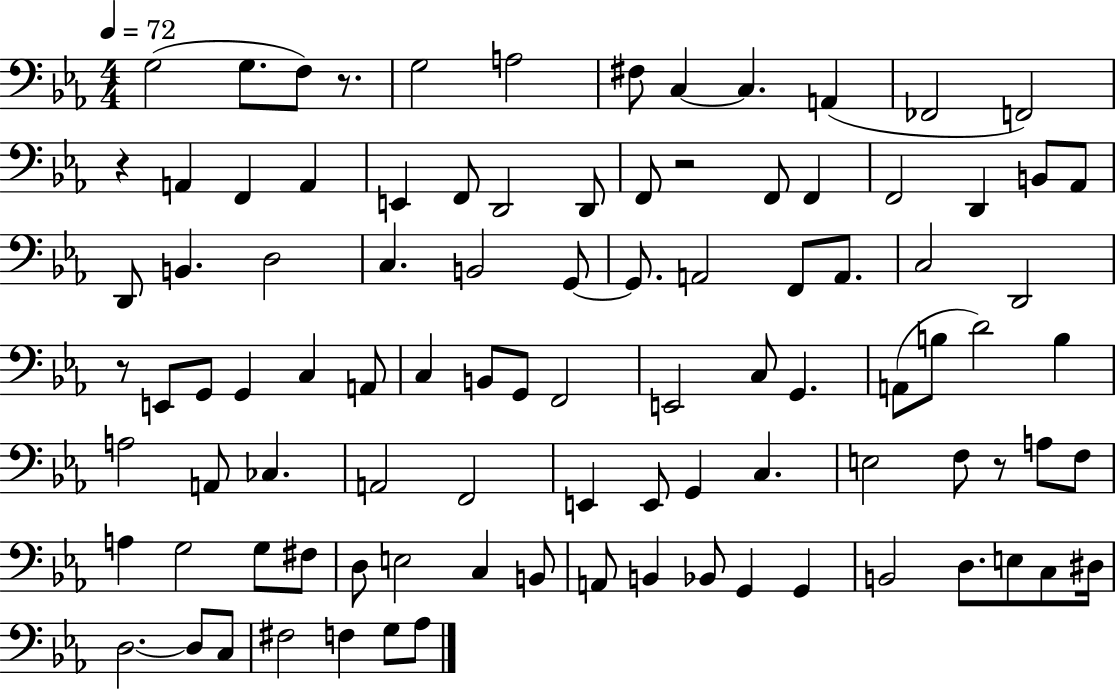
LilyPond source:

{
  \clef bass
  \numericTimeSignature
  \time 4/4
  \key ees \major
  \tempo 4 = 72
  g2( g8. f8) r8. | g2 a2 | fis8 c4~ c4. a,4( | fes,2 f,2) | \break r4 a,4 f,4 a,4 | e,4 f,8 d,2 d,8 | f,8 r2 f,8 f,4 | f,2 d,4 b,8 aes,8 | \break d,8 b,4. d2 | c4. b,2 g,8~ | g,8. a,2 f,8 a,8. | c2 d,2 | \break r8 e,8 g,8 g,4 c4 a,8 | c4 b,8 g,8 f,2 | e,2 c8 g,4. | a,8( b8 d'2) b4 | \break a2 a,8 ces4. | a,2 f,2 | e,4 e,8 g,4 c4. | e2 f8 r8 a8 f8 | \break a4 g2 g8 fis8 | d8 e2 c4 b,8 | a,8 b,4 bes,8 g,4 g,4 | b,2 d8. e8 c8 dis16 | \break d2.~ d8 c8 | fis2 f4 g8 aes8 | \bar "|."
}